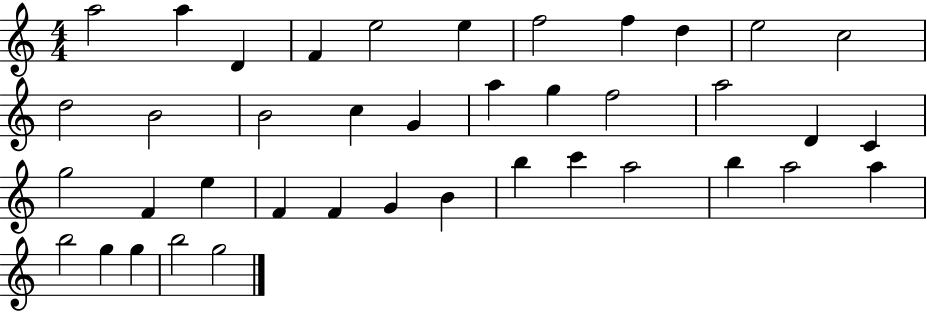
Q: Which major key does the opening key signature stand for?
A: C major